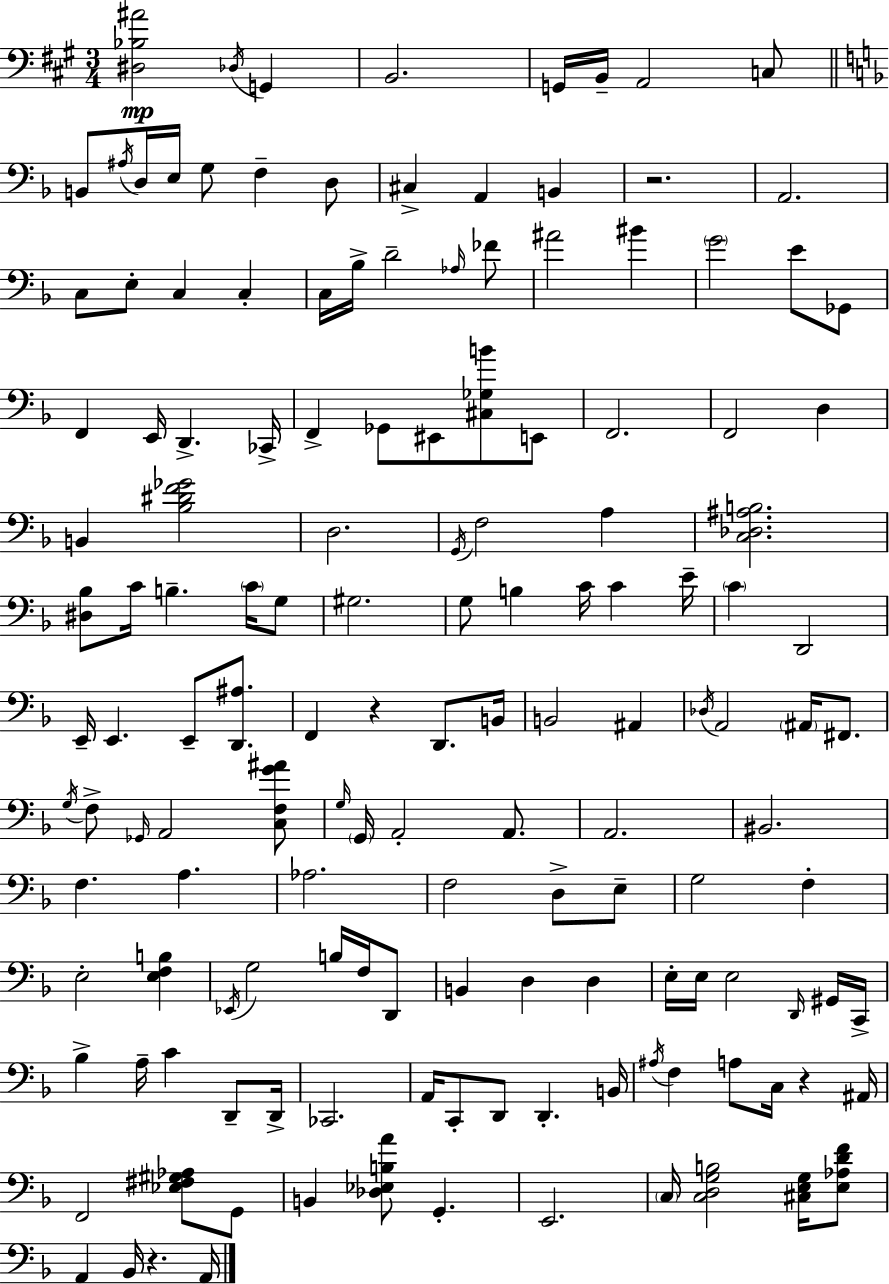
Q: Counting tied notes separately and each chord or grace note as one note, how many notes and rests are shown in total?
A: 147